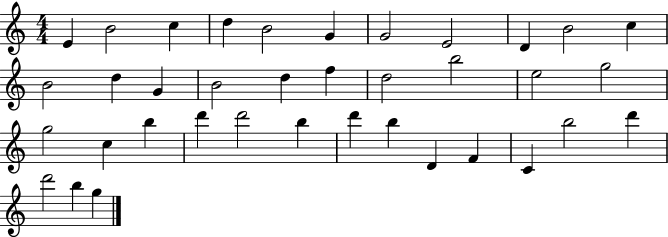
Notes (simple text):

E4/q B4/h C5/q D5/q B4/h G4/q G4/h E4/h D4/q B4/h C5/q B4/h D5/q G4/q B4/h D5/q F5/q D5/h B5/h E5/h G5/h G5/h C5/q B5/q D6/q D6/h B5/q D6/q B5/q D4/q F4/q C4/q B5/h D6/q D6/h B5/q G5/q